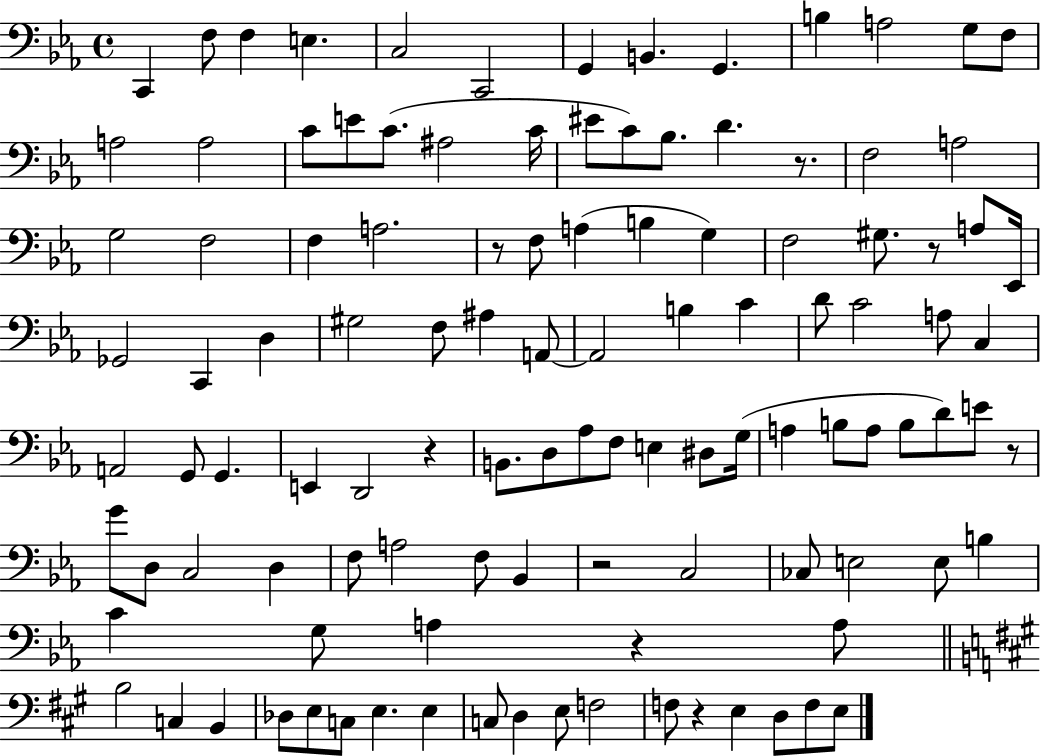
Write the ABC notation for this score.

X:1
T:
M:C
L:1/8
K:Eb clef=bass
C,,2 F, F,2 =E,3 | C,4 C,,4 | G,,2 =B,,3 G,,3 | =B,2 =A,4 G, F, |
=A,4 =A,4 | C =E (C3/2 ^A,4 C/2 | ^E C) B,3/2 D3 z3/2 | F,4 =A,4 |
G,4 F,4 | F,2 =A,6 | z F, (=A,2 =B,2 G,2) | F,4 ^G,3/2 z =A, E,,/2 |
_G,,4 C,,2 D,2 | ^G,4 F, ^A,2 =A,,- | =A,,4 =B,2 C2 | D C4 =A, C,2 |
=A,,4 G,, G,,3 | =E,,2 D,,4 z2 | =B,,3/2 D, A, F, =E,2 ^D, (G,/2 | =A,2 =B, =A, =B, D) =E z |
G D, C,4 D,2 | F, =A,4 F, B,,2 | z4 C,4 | _C, =E,4 =E, =B,2 |
C2 G, =A,2 z2 =A, ||
K:A clef=bass
B,4 =C,2 B,,2 | _D, E, =C, E,3 E,2 | =C, D,2 E, =F,4 | =F, z2 E,2 D, =F, E, |]